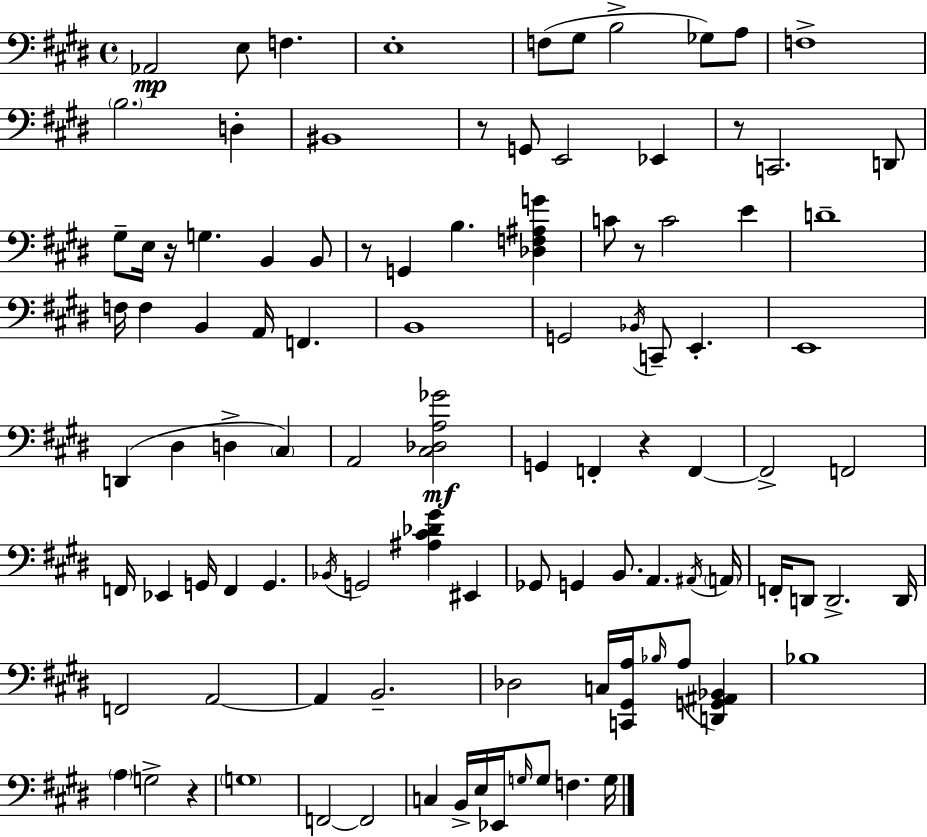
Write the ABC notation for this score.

X:1
T:
M:C
L:1/8
K:E clef=bass
!mp!_A,,4 E, =F,3 | .E,8 | (=F, G, !accent!B,4 _G,) A, | !accent!=F,8 |
B,6 .=D,2 | ^B,,8 | z =G,, E,,4 _E,,2 | z =C,,6 =D,, |
!tenuto!G, E,/2 z/2 =G,3 B,,2 B,, | z =G,,2 B,3 [_D,=F,^A,=G]2 | =C z =C4 E2 | !tenuto!=D8 |
=F,/2 =F,2 B,,2 A,,/2 =F,,3 | B,,8 | =G,,4 {/_B,,/2} !tenuto!=C,, .E,,3 | E,,8 |
(=D,,2 ^D,2 !accent!=D,2 C,2) | A,,4 !mf![C,_D,A,_G]4 | =G,,2 .=F,,2 z2 =F,,2- | !accent!=F,,4 =F,,4 |
=F,,/2 _E,,2 =G,,/2 =F,,2 =G,,3 | {/_B,,/2} =G,,4 [^A,C_D^G]2 ^E,,2 | _G,, =G,,2 B,,3/2 A,,3 {/^A,,/2} =A,,/2 | .=F,,/2 =D,, !accent!=D,,6 =D,,/2 |
=F,,4 A,,4- | A,,2 !tenuto!B,,6 | _D,4 =C,/2 [=C,,G,,A,]/2 {_B,/2} (A, [=D,,=G,,^A,,_B,,]2) | _B,8 |
A,2 !accent!=G,4 z2 | =G,8 | =F,,4- =F,,4 | =C,2 !accent!B,,/2 E,/2 _E,,/2 {=G,/2} =G, =F,3 =G,/2 |]